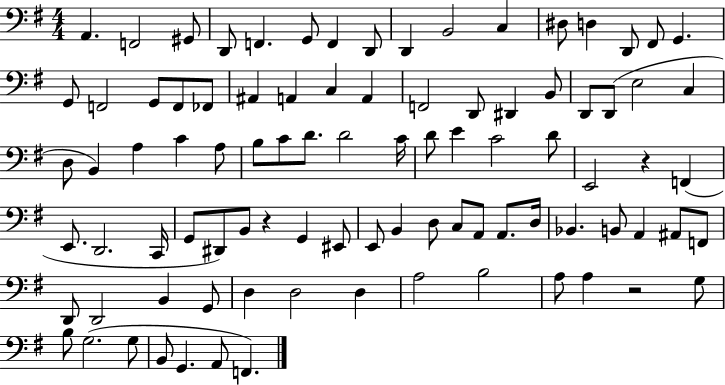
A2/q. F2/h G#2/e D2/e F2/q. G2/e F2/q D2/e D2/q B2/h C3/q D#3/e D3/q D2/e F#2/e G2/q. G2/e F2/h G2/e F2/e Fb2/e A#2/q A2/q C3/q A2/q F2/h D2/e D#2/q B2/e D2/e D2/e E3/h C3/q D3/e B2/q A3/q C4/q A3/e B3/e C4/e D4/e. D4/h C4/s D4/e E4/q C4/h D4/e E2/h R/q F2/q E2/e. D2/h. C2/s G2/e D#2/e B2/e R/q G2/q E#2/e E2/e B2/q D3/e C3/e A2/e A2/e. D3/s Bb2/q. B2/e A2/q A#2/e F2/e D2/e D2/h B2/q G2/e D3/q D3/h D3/q A3/h B3/h A3/e A3/q R/h G3/e B3/e G3/h. G3/e B2/e G2/q. A2/e F2/q.